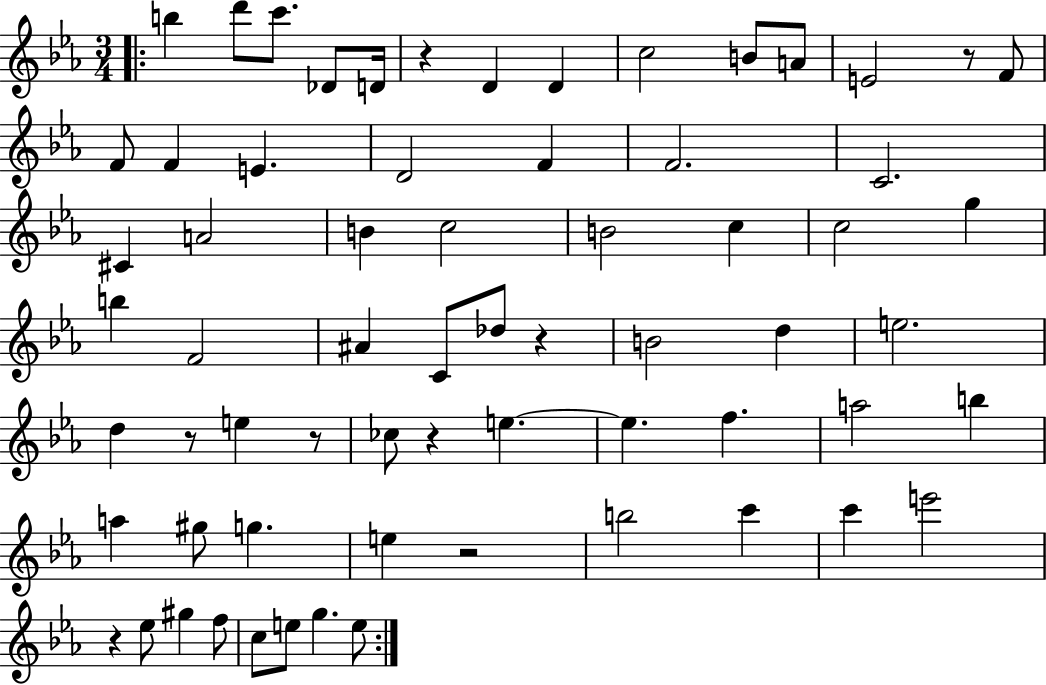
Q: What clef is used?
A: treble